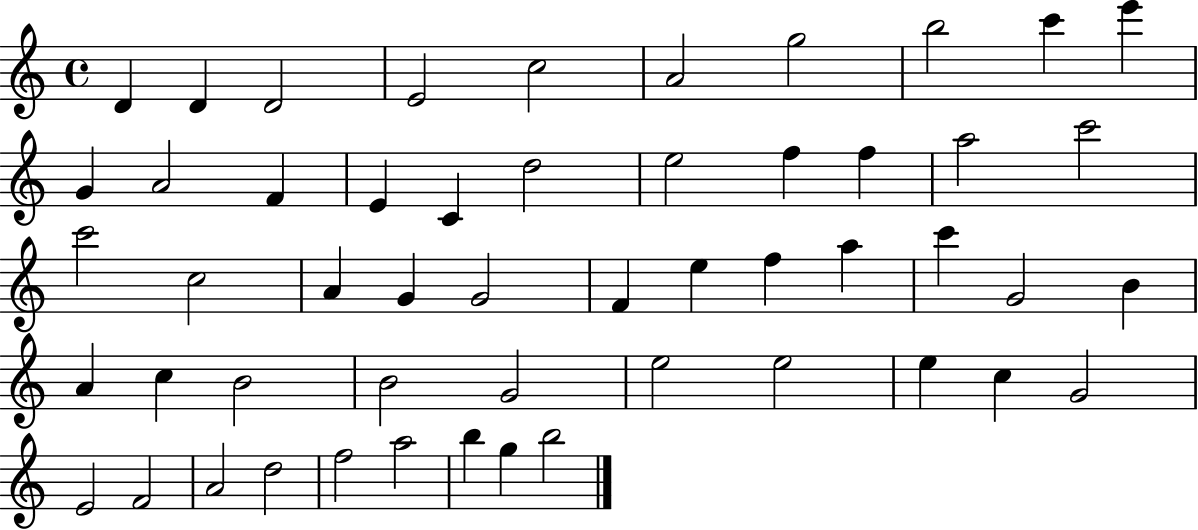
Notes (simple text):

D4/q D4/q D4/h E4/h C5/h A4/h G5/h B5/h C6/q E6/q G4/q A4/h F4/q E4/q C4/q D5/h E5/h F5/q F5/q A5/h C6/h C6/h C5/h A4/q G4/q G4/h F4/q E5/q F5/q A5/q C6/q G4/h B4/q A4/q C5/q B4/h B4/h G4/h E5/h E5/h E5/q C5/q G4/h E4/h F4/h A4/h D5/h F5/h A5/h B5/q G5/q B5/h